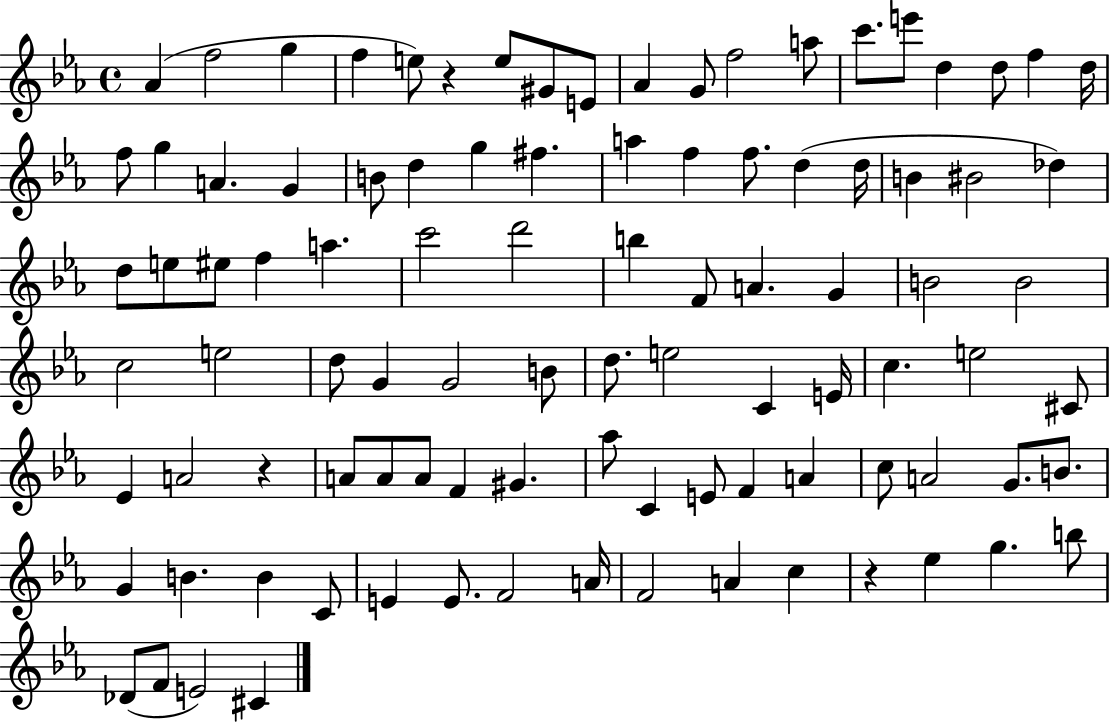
Ab4/q F5/h G5/q F5/q E5/e R/q E5/e G#4/e E4/e Ab4/q G4/e F5/h A5/e C6/e. E6/e D5/q D5/e F5/q D5/s F5/e G5/q A4/q. G4/q B4/e D5/q G5/q F#5/q. A5/q F5/q F5/e. D5/q D5/s B4/q B#4/h Db5/q D5/e E5/e E#5/e F5/q A5/q. C6/h D6/h B5/q F4/e A4/q. G4/q B4/h B4/h C5/h E5/h D5/e G4/q G4/h B4/e D5/e. E5/h C4/q E4/s C5/q. E5/h C#4/e Eb4/q A4/h R/q A4/e A4/e A4/e F4/q G#4/q. Ab5/e C4/q E4/e F4/q A4/q C5/e A4/h G4/e. B4/e. G4/q B4/q. B4/q C4/e E4/q E4/e. F4/h A4/s F4/h A4/q C5/q R/q Eb5/q G5/q. B5/e Db4/e F4/e E4/h C#4/q